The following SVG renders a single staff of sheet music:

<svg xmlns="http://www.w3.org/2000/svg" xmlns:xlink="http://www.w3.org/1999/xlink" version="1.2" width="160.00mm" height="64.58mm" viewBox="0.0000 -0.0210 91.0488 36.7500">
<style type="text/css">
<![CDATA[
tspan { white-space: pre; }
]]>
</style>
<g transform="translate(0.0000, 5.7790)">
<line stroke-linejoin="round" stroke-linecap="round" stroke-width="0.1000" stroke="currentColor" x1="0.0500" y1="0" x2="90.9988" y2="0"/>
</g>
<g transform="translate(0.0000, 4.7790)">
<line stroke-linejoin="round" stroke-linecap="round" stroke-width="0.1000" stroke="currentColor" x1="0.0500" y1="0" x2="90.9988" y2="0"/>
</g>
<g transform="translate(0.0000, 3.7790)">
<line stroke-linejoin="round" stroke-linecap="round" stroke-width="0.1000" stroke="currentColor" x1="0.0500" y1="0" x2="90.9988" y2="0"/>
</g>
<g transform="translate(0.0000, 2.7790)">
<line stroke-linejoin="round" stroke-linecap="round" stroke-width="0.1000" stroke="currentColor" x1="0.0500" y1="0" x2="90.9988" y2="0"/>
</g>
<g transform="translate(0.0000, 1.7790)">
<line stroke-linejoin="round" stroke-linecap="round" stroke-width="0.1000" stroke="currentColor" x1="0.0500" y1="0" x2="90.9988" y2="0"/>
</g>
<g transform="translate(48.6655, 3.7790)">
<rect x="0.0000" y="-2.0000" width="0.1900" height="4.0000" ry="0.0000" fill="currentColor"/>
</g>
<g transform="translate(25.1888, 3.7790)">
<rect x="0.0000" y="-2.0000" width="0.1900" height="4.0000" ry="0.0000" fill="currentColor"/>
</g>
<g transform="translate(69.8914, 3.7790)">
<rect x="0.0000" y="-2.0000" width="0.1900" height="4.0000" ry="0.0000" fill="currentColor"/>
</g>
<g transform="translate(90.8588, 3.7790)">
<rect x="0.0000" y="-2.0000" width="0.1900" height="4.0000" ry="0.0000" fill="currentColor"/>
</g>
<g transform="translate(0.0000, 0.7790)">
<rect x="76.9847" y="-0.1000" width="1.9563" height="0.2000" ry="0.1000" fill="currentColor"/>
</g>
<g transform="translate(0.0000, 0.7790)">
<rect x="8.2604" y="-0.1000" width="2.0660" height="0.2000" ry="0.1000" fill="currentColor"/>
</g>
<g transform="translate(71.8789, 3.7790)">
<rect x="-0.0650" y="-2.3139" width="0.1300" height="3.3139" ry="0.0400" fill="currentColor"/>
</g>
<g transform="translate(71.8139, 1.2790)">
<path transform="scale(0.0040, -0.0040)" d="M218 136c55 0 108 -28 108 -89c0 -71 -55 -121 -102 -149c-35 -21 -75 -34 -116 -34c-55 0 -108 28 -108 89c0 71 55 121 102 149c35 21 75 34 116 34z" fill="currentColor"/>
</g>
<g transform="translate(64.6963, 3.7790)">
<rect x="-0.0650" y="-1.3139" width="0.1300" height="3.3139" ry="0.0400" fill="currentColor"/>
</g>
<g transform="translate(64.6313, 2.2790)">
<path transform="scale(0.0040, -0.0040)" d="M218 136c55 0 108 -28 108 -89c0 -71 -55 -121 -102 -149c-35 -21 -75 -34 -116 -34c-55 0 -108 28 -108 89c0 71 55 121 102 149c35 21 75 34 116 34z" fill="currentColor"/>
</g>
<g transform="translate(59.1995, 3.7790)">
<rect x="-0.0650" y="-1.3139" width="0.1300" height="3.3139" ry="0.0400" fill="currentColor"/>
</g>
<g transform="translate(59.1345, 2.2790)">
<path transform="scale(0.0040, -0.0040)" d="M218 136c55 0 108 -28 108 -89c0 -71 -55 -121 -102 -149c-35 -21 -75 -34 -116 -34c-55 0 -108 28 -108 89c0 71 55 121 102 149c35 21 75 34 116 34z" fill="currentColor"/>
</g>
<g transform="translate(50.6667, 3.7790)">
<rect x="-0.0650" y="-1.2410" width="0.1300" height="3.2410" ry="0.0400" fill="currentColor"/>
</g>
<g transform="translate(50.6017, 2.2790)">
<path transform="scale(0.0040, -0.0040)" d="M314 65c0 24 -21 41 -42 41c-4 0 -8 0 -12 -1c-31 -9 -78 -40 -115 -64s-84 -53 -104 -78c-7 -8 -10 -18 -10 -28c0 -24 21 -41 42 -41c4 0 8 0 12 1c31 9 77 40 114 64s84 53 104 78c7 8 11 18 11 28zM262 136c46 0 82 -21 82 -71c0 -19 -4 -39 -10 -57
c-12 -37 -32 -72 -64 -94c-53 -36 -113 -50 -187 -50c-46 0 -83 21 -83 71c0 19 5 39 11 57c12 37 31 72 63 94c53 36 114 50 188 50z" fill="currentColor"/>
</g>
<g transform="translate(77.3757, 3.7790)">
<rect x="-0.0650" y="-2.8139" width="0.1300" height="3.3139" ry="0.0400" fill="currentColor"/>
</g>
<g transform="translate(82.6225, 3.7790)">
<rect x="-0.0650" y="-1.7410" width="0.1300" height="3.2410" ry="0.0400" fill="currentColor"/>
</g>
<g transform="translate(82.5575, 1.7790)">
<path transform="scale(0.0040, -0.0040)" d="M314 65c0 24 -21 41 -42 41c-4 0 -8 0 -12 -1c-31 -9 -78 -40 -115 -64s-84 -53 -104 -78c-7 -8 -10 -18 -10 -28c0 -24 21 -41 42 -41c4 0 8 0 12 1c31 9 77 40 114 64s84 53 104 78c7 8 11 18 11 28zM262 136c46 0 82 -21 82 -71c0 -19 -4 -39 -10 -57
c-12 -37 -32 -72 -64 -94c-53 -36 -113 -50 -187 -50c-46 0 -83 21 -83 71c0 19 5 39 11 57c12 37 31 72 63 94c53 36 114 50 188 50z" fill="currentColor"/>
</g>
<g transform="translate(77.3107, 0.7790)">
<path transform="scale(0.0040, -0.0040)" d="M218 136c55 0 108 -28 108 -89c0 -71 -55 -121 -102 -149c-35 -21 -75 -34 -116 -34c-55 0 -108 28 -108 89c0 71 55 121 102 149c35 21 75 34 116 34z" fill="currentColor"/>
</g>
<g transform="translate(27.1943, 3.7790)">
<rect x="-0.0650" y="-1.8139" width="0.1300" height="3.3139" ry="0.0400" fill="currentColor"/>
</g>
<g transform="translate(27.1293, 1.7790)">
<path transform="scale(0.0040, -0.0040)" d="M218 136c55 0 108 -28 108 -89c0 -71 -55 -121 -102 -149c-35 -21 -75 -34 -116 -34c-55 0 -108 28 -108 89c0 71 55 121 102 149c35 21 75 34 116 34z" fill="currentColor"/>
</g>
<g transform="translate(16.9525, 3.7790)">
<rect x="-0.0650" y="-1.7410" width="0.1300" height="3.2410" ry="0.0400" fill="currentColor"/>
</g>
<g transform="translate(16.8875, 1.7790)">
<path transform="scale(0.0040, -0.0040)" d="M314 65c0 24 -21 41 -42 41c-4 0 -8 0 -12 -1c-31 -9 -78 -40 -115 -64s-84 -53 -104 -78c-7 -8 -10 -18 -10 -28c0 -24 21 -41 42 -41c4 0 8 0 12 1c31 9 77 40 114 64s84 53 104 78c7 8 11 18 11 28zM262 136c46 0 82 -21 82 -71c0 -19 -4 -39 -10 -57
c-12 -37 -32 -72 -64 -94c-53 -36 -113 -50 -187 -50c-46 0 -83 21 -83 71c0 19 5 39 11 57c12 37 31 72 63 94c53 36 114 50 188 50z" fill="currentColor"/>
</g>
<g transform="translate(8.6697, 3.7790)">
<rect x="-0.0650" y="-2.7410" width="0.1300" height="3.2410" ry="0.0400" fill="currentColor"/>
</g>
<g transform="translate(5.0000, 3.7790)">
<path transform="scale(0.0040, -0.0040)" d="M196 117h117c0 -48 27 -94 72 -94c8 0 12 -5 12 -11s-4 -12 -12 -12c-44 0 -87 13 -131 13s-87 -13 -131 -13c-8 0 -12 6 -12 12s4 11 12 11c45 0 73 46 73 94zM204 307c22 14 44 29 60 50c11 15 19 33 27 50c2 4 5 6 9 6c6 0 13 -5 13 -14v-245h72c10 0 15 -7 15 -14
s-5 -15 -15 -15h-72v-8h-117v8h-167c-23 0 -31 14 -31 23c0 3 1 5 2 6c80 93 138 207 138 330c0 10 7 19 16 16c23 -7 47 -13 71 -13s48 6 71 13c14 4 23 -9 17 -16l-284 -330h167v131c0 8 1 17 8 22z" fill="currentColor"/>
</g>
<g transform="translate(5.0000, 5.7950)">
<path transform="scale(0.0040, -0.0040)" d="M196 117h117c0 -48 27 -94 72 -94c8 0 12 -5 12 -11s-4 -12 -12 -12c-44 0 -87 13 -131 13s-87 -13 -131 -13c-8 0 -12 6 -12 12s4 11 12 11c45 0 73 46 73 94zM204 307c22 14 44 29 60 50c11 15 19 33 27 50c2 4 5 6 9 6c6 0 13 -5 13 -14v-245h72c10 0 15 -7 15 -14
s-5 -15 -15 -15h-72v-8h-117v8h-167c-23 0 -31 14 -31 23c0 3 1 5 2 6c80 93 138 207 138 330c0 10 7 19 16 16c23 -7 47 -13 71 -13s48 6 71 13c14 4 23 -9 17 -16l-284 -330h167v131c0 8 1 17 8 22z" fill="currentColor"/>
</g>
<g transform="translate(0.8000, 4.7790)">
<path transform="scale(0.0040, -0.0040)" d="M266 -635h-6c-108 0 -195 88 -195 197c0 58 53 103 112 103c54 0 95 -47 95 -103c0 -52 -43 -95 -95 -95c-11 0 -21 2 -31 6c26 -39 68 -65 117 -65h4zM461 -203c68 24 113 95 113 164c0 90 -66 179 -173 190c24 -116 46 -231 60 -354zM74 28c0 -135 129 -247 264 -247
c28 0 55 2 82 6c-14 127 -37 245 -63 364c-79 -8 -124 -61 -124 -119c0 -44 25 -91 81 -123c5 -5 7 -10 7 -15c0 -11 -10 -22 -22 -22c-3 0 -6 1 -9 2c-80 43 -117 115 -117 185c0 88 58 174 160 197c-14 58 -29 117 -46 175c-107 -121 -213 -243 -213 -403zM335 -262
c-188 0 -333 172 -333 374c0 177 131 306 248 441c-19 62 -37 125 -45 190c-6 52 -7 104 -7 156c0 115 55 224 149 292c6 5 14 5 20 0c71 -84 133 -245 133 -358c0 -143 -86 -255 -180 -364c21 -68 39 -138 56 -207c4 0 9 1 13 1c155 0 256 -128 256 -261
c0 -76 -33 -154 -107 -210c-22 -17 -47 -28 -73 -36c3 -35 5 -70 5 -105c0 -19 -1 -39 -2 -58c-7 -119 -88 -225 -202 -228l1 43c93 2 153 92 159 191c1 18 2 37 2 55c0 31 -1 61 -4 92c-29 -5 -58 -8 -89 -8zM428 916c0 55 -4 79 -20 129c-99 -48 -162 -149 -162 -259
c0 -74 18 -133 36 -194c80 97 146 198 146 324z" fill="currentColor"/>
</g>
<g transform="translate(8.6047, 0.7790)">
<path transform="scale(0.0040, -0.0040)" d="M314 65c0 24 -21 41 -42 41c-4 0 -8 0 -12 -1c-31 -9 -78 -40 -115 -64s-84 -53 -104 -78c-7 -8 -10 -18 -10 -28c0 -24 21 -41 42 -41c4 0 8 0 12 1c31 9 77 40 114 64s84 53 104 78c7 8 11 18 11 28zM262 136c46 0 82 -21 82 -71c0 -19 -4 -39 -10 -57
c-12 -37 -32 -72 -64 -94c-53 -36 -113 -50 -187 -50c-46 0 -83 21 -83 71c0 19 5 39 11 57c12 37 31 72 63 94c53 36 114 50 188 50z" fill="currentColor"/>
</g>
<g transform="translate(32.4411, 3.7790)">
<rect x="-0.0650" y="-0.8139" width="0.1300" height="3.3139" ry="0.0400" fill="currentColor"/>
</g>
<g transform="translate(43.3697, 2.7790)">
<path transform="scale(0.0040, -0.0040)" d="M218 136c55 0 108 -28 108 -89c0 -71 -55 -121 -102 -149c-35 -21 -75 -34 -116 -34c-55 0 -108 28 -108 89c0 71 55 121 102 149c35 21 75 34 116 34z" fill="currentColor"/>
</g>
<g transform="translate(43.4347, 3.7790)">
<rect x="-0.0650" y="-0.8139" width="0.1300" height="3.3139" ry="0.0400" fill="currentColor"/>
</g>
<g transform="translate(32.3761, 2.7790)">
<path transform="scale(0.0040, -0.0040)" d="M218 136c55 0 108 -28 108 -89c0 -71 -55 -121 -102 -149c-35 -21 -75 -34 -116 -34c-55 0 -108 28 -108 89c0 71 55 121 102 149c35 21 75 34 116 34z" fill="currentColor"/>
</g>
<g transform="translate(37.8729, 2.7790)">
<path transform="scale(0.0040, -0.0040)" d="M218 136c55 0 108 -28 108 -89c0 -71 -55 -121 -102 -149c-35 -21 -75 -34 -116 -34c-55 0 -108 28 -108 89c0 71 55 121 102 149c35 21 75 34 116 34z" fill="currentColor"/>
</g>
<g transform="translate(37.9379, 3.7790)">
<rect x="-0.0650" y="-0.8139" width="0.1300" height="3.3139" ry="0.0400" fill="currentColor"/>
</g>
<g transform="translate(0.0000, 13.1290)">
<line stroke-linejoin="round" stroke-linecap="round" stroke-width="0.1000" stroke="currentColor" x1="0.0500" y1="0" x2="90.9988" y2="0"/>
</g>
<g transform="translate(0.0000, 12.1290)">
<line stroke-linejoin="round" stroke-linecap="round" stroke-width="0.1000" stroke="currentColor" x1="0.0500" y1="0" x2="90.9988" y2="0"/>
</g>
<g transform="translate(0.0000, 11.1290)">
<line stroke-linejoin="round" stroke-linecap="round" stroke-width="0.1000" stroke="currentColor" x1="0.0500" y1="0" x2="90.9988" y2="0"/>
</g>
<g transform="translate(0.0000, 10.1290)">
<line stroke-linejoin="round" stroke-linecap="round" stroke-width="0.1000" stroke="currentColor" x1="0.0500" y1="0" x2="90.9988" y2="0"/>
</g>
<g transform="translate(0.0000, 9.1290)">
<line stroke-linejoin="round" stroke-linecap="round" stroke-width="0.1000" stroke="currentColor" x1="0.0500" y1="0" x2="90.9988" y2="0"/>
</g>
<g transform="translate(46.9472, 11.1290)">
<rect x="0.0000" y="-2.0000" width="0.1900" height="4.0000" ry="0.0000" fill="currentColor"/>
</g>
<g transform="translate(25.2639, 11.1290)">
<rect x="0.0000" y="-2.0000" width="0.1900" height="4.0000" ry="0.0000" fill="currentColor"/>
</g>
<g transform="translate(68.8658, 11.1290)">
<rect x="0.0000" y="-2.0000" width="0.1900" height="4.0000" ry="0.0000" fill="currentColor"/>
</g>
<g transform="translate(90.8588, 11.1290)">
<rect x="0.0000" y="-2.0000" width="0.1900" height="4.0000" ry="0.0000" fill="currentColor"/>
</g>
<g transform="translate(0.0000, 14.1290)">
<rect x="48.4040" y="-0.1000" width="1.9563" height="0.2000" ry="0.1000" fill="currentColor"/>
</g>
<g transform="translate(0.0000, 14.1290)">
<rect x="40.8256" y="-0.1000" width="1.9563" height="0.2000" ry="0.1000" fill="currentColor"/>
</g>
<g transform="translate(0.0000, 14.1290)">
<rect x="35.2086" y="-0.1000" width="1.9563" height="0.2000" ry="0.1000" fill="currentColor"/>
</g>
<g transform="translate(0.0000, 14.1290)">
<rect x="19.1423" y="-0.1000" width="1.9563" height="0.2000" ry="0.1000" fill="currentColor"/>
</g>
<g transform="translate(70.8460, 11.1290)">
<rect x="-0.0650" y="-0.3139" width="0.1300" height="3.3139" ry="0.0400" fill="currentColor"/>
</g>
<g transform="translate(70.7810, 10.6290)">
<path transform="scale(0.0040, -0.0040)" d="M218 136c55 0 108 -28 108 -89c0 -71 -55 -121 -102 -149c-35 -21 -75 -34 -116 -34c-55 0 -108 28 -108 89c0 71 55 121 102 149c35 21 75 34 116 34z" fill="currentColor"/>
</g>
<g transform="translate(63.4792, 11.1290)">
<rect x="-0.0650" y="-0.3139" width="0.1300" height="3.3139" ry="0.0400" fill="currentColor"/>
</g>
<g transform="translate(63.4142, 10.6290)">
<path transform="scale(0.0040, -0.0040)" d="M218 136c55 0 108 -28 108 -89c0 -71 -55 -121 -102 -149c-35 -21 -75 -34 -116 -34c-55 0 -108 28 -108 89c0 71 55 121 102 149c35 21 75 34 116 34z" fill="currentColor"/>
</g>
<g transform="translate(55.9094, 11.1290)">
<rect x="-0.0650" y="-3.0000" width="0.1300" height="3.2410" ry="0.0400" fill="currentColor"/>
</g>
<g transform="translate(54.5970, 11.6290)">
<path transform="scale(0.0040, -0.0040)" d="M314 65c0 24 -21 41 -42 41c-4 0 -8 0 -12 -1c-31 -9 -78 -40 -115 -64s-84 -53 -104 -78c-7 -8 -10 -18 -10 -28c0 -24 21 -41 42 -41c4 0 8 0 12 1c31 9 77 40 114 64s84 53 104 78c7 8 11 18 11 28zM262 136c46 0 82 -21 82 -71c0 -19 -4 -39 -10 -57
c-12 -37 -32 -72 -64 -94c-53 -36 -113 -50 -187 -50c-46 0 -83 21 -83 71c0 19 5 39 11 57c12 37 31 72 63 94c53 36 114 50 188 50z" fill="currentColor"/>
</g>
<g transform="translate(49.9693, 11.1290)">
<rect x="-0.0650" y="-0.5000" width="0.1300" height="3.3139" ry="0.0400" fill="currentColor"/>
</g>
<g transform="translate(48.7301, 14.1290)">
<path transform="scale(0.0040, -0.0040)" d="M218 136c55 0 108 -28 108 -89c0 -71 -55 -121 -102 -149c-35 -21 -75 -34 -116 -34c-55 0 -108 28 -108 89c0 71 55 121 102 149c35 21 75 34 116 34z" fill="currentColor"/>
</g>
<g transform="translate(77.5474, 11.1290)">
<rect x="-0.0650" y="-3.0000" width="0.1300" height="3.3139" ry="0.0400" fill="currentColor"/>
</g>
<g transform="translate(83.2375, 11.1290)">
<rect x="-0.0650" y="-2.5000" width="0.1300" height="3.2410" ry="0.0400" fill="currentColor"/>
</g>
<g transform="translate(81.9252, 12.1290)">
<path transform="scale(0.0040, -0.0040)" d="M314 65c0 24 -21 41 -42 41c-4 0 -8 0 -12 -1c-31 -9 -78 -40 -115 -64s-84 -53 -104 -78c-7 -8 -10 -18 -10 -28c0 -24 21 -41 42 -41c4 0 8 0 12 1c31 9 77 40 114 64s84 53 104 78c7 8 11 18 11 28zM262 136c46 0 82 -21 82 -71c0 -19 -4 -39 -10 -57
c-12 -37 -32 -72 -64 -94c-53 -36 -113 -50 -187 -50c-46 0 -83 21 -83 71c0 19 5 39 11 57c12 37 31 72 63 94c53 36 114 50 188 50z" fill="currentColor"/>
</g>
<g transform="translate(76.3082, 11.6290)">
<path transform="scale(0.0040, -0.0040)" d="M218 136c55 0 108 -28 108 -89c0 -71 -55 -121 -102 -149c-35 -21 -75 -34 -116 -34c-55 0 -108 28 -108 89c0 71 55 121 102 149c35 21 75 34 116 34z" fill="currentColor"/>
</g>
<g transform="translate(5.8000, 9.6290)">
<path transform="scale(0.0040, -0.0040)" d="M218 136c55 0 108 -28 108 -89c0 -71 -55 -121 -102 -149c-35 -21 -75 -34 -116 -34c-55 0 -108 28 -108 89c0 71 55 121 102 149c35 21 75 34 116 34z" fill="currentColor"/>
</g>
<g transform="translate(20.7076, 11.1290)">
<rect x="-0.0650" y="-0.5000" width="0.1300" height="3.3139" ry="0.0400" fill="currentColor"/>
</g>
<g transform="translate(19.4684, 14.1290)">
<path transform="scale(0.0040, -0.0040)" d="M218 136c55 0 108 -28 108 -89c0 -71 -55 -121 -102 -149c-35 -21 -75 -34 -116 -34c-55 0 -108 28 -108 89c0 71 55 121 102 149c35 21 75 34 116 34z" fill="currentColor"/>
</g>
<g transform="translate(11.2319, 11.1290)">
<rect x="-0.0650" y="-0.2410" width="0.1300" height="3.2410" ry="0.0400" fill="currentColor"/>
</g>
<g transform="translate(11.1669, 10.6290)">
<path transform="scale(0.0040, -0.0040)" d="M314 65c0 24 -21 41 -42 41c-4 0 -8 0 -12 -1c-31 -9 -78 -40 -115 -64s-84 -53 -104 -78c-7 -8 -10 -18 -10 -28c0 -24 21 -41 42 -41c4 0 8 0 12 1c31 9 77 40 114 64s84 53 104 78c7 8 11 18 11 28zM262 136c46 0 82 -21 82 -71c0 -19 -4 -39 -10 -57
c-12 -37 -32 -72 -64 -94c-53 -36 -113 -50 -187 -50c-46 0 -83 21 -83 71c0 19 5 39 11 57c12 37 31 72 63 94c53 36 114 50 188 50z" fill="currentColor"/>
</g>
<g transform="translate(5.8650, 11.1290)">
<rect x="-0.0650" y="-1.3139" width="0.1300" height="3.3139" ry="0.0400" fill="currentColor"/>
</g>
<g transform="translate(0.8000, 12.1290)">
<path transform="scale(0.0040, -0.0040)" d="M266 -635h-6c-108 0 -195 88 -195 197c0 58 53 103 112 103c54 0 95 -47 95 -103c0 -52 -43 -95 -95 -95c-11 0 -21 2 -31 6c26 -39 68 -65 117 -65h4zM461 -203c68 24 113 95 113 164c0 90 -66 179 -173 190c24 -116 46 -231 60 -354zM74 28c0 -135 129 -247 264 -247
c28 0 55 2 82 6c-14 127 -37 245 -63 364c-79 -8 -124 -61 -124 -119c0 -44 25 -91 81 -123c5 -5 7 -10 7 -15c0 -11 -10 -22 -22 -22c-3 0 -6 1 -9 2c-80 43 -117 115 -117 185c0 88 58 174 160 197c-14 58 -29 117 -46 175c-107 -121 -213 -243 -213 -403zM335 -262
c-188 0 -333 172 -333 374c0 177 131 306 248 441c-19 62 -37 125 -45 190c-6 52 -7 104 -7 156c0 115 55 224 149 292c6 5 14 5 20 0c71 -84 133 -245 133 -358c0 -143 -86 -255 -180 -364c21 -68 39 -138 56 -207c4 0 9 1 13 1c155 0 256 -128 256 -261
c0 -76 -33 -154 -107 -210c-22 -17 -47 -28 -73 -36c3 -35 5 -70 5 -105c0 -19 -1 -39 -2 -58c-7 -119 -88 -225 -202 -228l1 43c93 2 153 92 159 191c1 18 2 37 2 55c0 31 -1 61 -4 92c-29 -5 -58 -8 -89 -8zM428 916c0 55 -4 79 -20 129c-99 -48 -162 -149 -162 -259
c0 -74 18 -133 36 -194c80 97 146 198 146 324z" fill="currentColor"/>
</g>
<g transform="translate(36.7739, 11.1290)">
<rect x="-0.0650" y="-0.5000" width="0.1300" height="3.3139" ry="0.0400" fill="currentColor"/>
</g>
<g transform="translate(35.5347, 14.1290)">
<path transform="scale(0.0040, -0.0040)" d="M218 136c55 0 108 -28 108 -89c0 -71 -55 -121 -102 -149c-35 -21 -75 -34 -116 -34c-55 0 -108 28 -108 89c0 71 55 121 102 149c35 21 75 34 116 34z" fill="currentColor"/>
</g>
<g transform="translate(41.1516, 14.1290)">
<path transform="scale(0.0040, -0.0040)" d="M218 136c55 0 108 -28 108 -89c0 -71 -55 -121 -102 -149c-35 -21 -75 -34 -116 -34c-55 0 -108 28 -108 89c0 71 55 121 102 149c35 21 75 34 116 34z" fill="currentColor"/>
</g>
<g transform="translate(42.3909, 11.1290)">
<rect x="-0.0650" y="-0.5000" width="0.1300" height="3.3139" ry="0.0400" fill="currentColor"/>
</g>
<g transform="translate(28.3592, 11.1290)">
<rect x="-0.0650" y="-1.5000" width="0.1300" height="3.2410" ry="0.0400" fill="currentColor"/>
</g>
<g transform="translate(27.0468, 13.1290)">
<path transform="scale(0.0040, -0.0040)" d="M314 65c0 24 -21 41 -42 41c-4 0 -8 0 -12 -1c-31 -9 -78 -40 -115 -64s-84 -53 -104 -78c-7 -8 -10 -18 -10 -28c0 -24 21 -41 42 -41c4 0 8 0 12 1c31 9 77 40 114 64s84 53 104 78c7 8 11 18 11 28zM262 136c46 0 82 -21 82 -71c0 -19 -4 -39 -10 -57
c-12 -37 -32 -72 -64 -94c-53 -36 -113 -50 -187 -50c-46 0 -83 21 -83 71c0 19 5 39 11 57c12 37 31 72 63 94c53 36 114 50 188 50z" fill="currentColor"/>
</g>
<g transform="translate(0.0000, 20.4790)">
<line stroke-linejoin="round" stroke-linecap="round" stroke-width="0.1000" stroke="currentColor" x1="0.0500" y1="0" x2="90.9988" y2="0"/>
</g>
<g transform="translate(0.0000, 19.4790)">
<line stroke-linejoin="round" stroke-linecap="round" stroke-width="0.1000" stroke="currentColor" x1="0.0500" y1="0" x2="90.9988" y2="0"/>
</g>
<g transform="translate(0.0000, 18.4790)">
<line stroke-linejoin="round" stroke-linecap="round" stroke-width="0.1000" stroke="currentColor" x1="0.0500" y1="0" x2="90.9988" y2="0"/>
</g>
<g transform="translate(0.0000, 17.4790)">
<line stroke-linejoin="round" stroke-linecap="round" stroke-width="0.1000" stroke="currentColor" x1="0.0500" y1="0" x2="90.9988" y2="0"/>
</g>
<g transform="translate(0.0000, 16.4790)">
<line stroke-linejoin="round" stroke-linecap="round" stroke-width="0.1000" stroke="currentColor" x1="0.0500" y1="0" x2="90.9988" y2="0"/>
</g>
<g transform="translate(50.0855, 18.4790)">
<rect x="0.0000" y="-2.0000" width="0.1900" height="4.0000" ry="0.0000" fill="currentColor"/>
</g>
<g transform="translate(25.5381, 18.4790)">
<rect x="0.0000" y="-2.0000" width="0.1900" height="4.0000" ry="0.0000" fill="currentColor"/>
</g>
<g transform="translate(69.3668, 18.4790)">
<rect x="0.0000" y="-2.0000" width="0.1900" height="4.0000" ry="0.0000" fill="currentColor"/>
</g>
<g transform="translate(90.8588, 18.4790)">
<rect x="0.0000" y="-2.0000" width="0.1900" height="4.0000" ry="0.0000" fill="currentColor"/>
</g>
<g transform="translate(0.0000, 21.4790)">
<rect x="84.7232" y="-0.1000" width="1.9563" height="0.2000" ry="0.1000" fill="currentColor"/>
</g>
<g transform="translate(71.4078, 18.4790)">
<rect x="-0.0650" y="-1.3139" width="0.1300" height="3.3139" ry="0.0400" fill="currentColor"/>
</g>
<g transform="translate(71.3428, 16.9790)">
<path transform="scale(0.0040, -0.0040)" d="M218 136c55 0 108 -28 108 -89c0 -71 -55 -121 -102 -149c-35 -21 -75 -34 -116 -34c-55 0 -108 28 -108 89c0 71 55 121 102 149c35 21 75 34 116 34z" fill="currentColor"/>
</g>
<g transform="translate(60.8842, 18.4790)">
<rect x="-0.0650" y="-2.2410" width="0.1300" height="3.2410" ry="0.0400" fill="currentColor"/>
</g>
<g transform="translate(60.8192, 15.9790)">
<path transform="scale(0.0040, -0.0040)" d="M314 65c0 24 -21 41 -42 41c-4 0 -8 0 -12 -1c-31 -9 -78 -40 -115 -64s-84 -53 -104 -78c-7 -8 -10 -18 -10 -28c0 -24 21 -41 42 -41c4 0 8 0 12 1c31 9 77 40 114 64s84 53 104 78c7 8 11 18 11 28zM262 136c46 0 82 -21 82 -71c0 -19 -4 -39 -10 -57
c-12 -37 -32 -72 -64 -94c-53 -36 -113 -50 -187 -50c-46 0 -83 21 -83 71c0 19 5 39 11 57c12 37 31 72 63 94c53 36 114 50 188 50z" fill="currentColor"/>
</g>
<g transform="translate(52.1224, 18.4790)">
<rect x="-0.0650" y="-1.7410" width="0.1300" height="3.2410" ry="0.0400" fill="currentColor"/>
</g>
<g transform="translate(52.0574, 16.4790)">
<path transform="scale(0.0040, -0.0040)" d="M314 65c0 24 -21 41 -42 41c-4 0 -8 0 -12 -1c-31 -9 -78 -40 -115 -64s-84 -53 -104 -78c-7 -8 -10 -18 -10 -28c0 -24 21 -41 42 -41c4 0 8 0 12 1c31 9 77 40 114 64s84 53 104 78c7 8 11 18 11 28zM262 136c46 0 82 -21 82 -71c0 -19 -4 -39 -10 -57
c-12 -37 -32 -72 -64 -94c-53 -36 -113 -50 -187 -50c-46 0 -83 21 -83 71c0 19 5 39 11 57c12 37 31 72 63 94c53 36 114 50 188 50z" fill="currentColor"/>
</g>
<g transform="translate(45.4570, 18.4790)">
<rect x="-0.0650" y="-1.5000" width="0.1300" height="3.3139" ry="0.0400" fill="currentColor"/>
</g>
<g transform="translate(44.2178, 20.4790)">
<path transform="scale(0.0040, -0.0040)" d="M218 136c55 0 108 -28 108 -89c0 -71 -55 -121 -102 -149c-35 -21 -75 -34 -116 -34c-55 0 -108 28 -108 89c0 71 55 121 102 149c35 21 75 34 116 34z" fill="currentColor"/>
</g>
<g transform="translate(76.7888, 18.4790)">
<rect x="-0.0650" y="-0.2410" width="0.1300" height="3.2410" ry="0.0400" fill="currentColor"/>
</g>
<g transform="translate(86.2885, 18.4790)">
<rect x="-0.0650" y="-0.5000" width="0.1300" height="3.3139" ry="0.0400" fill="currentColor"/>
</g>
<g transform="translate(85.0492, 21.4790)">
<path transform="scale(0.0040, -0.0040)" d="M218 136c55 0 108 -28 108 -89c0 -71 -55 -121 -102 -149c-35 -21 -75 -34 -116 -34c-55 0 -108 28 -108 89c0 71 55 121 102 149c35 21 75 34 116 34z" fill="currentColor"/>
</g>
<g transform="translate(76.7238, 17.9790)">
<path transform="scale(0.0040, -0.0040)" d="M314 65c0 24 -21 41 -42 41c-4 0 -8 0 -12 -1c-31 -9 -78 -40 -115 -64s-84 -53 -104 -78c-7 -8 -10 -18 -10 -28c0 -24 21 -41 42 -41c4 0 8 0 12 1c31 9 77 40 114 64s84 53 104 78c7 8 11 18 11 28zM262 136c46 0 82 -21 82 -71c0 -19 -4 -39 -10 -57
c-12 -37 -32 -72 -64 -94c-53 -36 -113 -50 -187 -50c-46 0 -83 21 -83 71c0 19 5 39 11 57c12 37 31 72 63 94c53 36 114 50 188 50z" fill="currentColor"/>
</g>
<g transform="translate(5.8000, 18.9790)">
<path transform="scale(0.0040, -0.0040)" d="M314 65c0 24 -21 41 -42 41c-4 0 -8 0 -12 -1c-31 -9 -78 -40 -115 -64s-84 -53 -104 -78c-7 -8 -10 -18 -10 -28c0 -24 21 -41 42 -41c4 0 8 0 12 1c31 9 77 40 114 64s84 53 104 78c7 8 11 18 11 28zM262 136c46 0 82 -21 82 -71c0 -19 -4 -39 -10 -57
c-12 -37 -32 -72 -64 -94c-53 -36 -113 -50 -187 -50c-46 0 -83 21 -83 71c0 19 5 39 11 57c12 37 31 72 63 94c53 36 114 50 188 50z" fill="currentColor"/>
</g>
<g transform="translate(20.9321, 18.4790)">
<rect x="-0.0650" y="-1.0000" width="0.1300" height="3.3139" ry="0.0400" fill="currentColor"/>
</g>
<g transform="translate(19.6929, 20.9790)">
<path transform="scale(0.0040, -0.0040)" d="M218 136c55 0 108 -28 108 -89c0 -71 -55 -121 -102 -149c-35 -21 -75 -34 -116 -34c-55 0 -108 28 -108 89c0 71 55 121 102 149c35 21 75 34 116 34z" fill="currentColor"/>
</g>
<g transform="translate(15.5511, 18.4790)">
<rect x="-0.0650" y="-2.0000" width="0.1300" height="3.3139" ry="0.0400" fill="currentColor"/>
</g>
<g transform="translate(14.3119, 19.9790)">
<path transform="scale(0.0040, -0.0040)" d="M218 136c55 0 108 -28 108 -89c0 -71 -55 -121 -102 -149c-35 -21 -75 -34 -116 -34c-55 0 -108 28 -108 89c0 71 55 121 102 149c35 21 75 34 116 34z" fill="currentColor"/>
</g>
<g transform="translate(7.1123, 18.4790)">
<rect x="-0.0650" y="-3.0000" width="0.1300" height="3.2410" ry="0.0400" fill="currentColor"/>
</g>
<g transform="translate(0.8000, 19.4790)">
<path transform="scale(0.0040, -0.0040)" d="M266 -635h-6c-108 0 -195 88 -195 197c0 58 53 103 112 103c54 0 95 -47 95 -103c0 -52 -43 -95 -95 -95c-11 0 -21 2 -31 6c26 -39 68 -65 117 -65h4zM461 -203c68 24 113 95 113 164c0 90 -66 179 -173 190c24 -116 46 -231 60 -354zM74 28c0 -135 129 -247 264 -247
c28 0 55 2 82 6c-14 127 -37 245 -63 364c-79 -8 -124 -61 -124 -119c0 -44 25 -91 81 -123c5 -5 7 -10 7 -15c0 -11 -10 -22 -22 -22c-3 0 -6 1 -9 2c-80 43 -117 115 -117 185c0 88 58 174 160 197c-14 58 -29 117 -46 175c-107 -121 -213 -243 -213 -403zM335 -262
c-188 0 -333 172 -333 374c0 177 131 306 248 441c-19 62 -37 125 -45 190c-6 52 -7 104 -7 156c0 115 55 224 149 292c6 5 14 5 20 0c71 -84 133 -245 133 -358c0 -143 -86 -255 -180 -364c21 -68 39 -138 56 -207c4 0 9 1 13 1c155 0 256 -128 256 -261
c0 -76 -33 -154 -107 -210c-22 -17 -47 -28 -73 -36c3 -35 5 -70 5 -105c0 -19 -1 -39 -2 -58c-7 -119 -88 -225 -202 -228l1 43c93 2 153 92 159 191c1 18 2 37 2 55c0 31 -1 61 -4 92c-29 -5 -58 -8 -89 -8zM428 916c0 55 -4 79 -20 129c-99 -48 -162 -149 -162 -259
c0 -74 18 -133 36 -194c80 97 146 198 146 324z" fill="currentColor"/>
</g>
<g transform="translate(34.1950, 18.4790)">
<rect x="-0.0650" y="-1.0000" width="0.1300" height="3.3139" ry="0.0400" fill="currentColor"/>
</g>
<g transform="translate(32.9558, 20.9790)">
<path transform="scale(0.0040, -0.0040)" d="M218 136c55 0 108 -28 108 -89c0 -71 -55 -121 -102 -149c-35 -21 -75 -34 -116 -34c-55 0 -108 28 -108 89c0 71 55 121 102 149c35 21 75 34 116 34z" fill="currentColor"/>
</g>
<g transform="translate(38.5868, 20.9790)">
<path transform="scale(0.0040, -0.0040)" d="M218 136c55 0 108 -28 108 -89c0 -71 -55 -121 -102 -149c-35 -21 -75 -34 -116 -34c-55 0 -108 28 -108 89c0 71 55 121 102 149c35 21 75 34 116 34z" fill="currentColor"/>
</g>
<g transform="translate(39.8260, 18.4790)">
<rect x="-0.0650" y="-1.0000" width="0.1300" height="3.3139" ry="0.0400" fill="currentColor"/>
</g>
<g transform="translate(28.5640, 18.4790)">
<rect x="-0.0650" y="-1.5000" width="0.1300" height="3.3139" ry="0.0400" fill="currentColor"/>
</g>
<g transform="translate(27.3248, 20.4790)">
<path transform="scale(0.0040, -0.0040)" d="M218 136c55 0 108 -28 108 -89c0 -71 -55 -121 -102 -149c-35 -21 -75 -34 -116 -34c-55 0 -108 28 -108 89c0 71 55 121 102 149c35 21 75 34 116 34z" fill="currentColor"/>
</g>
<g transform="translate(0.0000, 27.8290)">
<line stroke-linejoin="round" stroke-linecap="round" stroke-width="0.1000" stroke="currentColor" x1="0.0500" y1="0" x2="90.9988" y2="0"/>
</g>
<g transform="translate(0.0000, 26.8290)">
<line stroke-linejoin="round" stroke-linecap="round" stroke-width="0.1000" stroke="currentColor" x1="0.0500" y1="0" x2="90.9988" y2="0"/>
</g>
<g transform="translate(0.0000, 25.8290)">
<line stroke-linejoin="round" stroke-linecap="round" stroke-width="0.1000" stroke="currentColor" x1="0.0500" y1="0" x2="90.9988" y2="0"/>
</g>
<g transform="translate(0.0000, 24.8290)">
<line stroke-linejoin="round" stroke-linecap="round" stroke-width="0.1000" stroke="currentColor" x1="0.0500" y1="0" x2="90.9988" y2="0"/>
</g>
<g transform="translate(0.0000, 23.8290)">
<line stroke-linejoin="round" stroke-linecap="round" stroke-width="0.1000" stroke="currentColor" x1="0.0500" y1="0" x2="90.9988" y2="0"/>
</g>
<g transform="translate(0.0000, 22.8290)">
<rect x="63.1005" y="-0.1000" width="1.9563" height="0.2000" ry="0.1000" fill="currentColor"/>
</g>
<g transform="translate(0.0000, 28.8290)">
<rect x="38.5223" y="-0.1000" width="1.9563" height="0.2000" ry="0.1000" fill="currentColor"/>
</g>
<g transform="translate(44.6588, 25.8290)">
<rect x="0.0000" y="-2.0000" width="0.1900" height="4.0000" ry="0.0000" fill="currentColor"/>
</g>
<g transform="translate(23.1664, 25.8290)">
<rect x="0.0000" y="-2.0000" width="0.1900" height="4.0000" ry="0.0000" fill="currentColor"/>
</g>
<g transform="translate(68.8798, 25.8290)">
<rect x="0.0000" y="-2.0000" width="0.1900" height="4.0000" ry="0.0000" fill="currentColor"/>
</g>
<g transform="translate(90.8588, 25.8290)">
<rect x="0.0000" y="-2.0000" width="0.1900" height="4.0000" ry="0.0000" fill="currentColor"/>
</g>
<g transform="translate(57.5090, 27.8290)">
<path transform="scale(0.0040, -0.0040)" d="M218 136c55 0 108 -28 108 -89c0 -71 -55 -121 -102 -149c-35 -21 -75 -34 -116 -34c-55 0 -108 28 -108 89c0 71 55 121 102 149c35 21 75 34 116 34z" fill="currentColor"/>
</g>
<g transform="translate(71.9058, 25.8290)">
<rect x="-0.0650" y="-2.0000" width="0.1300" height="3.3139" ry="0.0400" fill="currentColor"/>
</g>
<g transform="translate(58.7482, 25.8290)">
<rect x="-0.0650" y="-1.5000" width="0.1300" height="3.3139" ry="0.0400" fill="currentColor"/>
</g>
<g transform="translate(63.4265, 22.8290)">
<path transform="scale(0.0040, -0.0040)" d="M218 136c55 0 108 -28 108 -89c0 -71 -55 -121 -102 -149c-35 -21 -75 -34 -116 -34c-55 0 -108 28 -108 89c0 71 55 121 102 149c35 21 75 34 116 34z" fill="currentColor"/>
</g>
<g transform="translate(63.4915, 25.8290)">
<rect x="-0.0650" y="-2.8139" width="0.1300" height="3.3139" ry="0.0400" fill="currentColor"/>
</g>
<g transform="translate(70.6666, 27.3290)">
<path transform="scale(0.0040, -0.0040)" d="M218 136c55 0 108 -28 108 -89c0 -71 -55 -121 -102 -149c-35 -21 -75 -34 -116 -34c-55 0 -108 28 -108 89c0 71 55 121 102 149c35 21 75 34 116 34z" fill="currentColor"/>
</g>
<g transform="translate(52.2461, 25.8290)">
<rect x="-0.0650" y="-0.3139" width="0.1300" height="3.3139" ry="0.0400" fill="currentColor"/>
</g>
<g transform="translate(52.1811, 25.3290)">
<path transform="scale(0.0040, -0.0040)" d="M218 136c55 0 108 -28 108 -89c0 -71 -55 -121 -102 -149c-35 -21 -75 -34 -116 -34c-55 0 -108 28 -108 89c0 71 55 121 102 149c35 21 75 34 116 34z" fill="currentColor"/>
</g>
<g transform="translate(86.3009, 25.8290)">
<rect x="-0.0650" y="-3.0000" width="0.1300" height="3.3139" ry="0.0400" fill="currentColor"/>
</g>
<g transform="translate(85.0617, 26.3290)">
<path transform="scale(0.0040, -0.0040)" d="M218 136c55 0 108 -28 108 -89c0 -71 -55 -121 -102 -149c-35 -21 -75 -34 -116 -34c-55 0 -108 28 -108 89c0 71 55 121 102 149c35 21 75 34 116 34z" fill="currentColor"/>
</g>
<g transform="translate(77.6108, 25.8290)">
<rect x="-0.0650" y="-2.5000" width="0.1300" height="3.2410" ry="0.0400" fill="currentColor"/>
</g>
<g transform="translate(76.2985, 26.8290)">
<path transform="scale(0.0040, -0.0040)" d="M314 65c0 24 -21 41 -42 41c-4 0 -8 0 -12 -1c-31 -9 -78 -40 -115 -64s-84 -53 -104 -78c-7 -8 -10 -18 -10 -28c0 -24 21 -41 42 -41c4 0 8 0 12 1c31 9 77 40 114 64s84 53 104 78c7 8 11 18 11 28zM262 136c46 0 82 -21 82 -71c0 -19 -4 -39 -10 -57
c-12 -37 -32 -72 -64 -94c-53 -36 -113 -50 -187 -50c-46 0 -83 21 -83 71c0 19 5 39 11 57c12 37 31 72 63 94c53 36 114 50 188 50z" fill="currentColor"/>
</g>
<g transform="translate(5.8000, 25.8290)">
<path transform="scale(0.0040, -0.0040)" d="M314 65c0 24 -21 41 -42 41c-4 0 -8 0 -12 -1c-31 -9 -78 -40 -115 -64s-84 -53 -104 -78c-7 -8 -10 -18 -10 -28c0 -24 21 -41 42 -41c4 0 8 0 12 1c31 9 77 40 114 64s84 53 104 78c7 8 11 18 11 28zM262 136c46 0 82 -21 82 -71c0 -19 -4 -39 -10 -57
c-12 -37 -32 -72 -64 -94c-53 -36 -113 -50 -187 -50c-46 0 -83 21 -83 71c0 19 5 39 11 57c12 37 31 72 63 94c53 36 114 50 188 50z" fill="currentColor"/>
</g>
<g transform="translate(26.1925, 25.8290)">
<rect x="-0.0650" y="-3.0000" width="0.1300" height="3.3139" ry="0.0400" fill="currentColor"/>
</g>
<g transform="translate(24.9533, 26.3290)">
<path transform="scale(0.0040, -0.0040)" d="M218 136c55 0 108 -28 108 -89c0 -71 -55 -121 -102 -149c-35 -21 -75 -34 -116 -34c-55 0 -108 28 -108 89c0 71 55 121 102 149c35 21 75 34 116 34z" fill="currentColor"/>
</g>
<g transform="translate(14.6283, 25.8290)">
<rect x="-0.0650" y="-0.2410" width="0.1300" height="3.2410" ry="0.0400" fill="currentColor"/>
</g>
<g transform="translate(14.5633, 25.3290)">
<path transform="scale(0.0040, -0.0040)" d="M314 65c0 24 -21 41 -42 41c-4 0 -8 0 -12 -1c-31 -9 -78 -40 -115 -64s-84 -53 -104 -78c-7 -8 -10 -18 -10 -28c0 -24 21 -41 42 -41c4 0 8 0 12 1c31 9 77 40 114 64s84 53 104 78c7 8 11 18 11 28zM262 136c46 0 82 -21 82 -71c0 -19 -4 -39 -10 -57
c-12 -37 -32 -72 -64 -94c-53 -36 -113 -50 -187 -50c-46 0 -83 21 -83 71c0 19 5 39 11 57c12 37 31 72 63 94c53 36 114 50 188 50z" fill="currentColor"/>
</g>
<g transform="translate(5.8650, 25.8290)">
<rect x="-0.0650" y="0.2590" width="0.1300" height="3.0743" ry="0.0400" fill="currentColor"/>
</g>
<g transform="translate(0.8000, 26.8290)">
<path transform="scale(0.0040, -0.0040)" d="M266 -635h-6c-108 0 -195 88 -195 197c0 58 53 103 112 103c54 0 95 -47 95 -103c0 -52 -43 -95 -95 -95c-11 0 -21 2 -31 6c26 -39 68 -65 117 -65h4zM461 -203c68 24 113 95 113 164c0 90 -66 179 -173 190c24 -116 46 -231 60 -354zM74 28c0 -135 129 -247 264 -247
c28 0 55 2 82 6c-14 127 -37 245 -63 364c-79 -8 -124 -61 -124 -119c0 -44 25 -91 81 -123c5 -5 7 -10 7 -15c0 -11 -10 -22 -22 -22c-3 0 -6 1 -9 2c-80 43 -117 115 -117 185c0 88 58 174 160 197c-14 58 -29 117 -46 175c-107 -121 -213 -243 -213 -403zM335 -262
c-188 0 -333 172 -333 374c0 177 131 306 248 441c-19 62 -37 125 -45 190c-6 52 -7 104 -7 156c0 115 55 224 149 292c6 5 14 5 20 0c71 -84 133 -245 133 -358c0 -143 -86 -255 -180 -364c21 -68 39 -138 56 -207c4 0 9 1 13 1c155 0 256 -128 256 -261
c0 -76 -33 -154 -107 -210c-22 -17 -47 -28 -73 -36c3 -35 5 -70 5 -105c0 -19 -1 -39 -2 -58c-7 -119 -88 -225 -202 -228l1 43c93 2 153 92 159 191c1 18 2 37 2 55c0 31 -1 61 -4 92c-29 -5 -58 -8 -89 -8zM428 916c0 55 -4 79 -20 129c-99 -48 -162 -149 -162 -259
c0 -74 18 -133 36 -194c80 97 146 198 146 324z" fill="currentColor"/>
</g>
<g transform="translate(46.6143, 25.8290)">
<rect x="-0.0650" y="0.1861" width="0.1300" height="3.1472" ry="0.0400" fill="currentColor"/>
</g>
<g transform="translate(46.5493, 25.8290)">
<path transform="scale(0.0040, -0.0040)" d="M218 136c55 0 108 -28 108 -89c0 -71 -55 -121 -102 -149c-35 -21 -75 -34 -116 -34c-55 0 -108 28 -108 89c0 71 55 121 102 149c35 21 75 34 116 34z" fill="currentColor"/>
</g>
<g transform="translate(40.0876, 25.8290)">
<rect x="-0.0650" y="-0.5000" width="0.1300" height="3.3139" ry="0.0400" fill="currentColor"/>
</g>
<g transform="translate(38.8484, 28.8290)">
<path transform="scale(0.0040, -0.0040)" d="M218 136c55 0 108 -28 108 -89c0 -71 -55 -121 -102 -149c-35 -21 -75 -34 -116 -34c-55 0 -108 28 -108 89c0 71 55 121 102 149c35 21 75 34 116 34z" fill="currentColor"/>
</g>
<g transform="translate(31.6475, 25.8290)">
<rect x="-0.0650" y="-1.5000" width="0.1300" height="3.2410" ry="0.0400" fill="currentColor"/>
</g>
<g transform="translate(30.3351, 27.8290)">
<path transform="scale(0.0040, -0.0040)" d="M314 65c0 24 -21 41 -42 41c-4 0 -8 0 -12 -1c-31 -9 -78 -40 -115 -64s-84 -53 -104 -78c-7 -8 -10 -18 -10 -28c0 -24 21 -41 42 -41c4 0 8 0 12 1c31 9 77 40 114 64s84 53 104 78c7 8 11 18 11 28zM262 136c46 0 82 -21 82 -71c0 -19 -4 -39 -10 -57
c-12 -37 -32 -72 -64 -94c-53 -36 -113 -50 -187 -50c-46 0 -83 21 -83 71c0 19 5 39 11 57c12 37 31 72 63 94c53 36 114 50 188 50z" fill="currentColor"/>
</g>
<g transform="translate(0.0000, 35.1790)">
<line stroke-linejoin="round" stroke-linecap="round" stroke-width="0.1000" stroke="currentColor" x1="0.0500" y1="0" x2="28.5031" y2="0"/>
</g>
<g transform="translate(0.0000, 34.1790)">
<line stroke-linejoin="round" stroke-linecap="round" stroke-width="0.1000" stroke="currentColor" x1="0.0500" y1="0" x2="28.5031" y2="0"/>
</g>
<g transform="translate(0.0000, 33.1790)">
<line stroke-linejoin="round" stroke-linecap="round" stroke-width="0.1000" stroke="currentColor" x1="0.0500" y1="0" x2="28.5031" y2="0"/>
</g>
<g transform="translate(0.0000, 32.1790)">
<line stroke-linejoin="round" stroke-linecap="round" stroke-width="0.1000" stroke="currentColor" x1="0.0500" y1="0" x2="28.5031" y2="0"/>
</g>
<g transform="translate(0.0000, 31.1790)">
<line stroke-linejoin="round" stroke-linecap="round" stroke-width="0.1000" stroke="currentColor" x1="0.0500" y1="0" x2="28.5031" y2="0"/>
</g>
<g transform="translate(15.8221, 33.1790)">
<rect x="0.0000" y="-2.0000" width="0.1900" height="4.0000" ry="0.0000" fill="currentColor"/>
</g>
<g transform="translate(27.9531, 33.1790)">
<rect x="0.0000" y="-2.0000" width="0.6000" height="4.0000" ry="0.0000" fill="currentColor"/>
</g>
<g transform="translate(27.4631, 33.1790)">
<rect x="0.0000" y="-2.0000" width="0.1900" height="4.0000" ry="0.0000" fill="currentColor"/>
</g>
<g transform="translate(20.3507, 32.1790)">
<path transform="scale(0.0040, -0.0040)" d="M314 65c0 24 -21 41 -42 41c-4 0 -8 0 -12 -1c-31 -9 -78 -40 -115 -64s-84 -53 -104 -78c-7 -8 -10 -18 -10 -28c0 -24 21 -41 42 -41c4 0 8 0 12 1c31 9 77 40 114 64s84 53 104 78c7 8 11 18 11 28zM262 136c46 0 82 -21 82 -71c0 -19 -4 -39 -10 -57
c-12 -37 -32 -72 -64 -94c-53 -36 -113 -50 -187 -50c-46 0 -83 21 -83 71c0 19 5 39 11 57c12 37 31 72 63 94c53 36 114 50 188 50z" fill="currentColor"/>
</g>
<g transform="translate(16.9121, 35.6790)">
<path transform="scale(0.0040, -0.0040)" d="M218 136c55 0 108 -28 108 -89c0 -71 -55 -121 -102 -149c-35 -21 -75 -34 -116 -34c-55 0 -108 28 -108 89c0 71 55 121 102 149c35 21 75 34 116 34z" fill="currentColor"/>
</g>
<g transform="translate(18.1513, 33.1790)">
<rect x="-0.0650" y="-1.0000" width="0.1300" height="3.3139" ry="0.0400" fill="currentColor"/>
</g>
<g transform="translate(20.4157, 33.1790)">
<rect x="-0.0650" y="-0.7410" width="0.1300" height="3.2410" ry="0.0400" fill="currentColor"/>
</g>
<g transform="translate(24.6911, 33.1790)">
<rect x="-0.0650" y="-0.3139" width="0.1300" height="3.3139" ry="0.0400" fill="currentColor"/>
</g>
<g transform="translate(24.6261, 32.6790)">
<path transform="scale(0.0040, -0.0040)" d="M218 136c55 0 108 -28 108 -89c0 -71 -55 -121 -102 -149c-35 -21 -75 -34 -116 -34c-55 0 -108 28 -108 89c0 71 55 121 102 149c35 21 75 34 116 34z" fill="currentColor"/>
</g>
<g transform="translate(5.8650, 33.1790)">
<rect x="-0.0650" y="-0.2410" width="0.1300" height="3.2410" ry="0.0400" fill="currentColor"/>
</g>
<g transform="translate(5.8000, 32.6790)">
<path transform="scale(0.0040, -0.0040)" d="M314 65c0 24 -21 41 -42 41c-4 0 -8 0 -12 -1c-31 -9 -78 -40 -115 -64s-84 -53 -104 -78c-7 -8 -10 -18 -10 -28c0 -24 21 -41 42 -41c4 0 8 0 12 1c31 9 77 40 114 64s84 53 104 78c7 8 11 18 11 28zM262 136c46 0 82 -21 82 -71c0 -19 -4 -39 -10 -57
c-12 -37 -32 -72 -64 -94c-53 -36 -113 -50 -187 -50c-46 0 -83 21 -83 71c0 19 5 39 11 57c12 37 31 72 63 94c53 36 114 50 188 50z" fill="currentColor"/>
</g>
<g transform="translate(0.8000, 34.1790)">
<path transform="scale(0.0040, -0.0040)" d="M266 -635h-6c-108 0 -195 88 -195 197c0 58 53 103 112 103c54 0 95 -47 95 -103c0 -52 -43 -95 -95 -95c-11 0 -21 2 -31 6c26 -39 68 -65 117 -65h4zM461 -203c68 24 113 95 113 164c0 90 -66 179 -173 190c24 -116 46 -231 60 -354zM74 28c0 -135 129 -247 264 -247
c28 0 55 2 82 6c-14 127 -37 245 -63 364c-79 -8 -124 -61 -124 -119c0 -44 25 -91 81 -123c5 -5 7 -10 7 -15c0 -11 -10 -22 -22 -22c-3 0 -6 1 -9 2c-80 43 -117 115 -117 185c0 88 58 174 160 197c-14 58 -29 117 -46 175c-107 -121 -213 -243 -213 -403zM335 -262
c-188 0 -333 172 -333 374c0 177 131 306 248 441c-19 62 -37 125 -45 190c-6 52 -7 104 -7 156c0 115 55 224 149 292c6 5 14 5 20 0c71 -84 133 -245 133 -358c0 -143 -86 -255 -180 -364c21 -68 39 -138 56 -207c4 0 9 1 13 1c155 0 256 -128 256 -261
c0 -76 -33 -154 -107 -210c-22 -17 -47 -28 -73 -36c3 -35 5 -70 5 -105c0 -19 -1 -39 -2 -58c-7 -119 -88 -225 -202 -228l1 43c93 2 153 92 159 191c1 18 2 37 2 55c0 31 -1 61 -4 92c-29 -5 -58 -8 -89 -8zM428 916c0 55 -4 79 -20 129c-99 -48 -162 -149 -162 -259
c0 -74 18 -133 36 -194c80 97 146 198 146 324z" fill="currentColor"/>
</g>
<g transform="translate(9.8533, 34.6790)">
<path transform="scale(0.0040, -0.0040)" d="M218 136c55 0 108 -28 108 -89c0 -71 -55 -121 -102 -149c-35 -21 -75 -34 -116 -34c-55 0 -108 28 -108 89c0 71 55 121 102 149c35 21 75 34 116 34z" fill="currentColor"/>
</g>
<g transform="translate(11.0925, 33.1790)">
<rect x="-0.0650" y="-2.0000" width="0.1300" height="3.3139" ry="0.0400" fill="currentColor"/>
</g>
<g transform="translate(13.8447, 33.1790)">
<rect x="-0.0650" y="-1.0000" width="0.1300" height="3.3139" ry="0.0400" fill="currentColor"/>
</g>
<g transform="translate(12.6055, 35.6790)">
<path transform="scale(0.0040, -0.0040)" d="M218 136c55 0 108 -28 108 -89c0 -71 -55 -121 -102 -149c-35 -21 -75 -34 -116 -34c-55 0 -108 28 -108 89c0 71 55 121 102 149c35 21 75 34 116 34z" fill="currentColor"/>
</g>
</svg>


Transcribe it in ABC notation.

X:1
T:
M:4/4
L:1/8
K:C
a4 f4 | f2 d2 d2 d2 | e4 e2 e2 | g2 a2 f4 |
e2 c4 C2 | E4 C2 C2 | C2 A4 c2 | c2 A2 G4 |
A4 F2 D2 | E2 D2 D2 E2 | f4 g4 | e2 c4 C2 |
B4 c4 | A2 E4 C2 | B2 c2 E2 a2 | F2 G4 A2 |
c4 F2 D2 | D2 d4 c2 |]